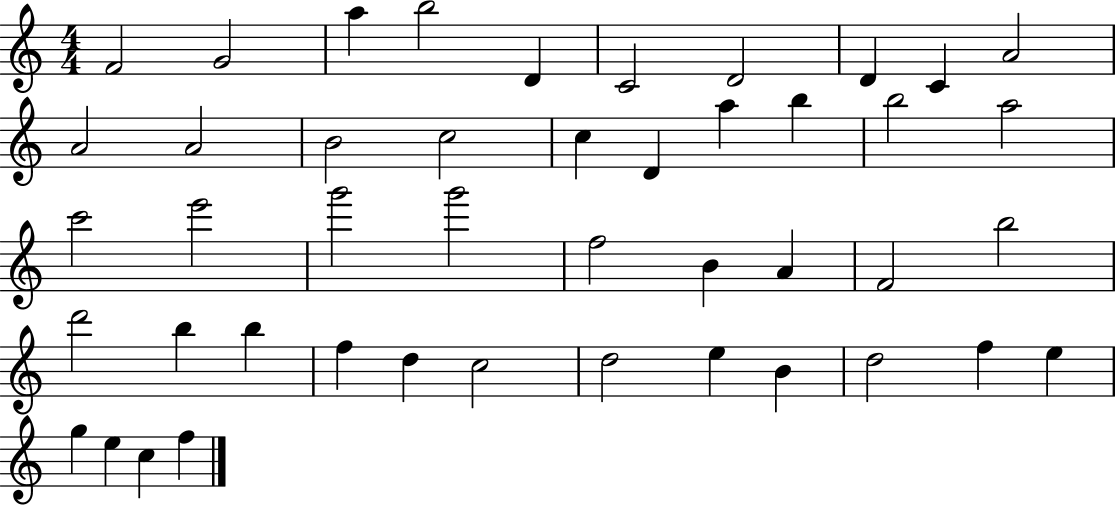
X:1
T:
M:4/4
L:1/8
K:C
F4 G4 | a2 b4 D2 | C4 D4 | D2 C2 A4 |
A4 A4 | B4 c4 | c2 D2 a2 b2 | b4 a4 |
c'4 e'4 | g'4 g'4 | f4 B2 A2 | F4 b4 |
d'4 b2 b2 | f2 d2 c4 | d4 e2 B2 | d4 f2 e2 |
g2 e2 c2 f2 |]